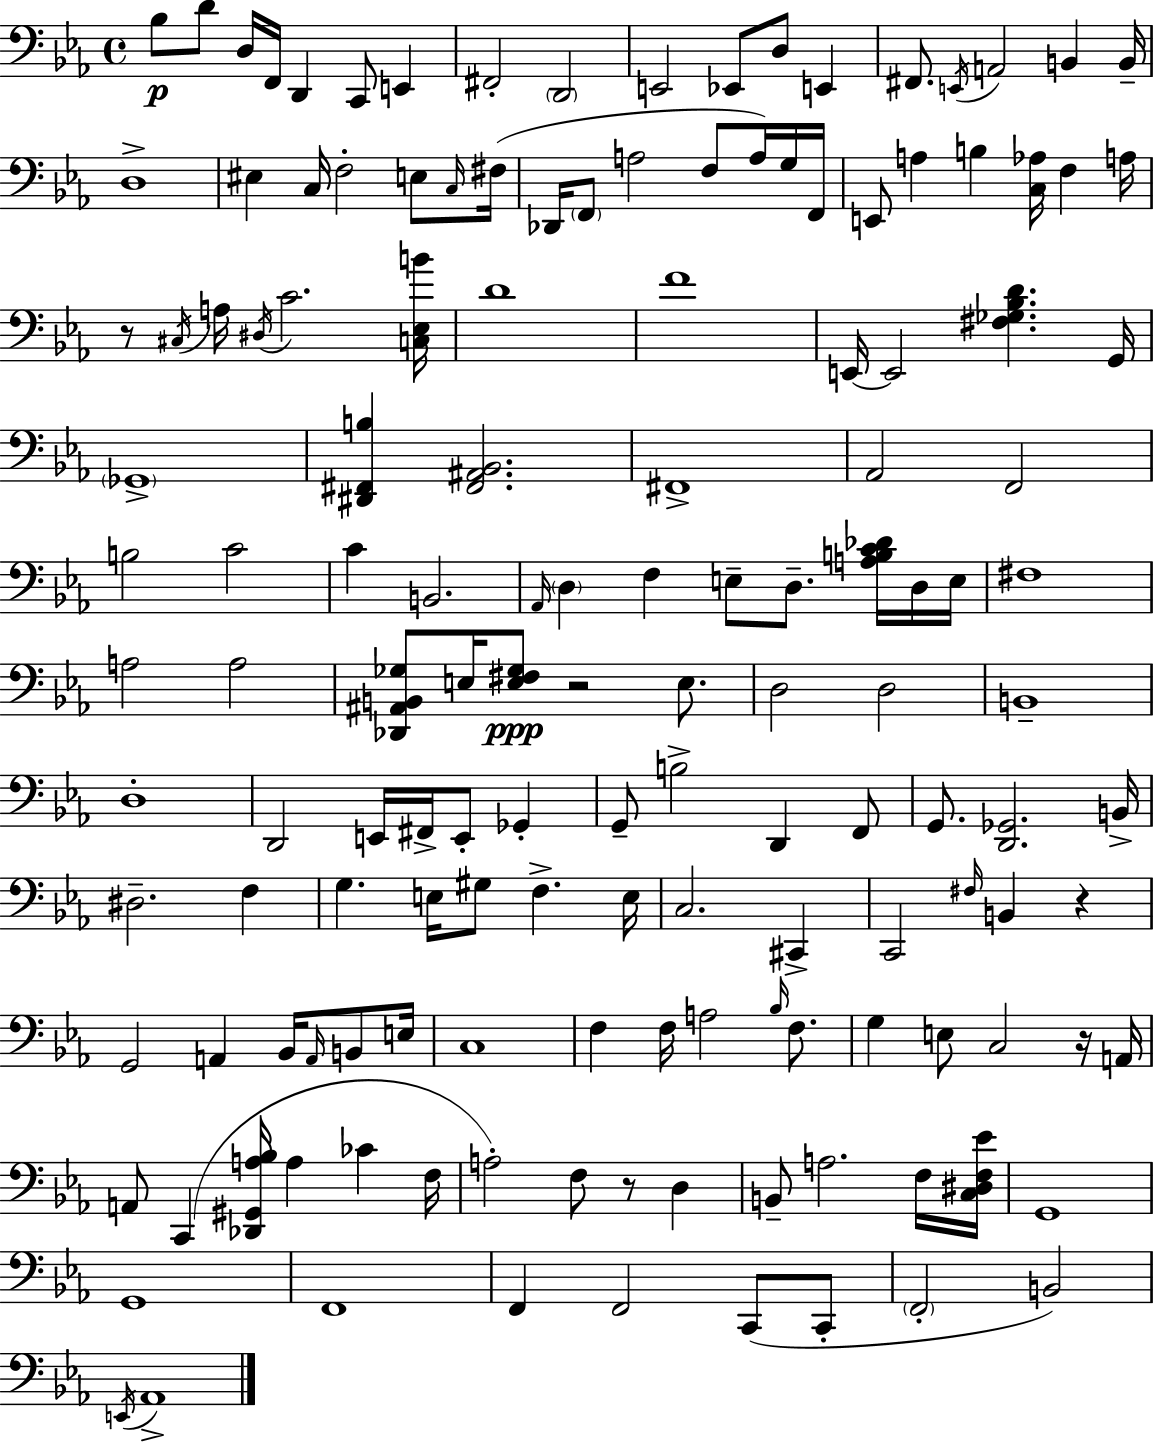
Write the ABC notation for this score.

X:1
T:
M:C
L:1/8
K:Eb clef=bass
!p!B, D D,/2 F,,/2 D,,2 C,, =E,,2 | .^F,,4 D,,4 | =E,,4 _E,, D, =E,,2 | ^F,,3/2 {/=E,,/2} =A,,4 =B,,2 !tenuto!=B,,/2 |
!accent!D,8 | ^E,2 C,/2 .F,4 =E, {C,/2} (^F,/2 | _D,,/2 F,, =A,4 F, =A,/2) G,/2 F,,/2 | =E,, =A,2 =B,2 [C,_A,]/2 F,2 =A,/2 |
z {/^C,/2} =A,/2 {/^D,/2} =C6 [=C,E,=B]/2 | D8 | F8 | =E,,/2- =E,,4 [^F,_G,B,D]3 =G,,/2 |
!accent!_G,,8 | [^D,,^F,,=B,]2 [^F,,^A,,_B,,]6 | !accent!^F,,8 | A,,4 F,,4 |
=B,4 C4 | C2 =B,,6 | {A,,/2} D,2 F,2 !tenuto!=E, !tenuto!D,3/2 [=A,=B,C_D]/2 =D,/2 =E,/2 | ^F,8 |
=A,4 =A,4 | [_D,,^A,,=B,,_G,] =E,/2 !ppp![=E,^F,_G,] z4 =E,3/2 | D,4 D,4 | !tenuto!=B,,8 |
.D,8 | D,,4 =E,,/2 !accent!^F,,/2 .=E,, ._G,,2 | !tenuto!G,, !accent!=B,4 D,,2 F,, | G,,3/2 [D,,_G,,]6 !accent!=B,,/2 |
!tenuto!^D,6 F,2 | G,3 =E,/2 ^G, !accent!F,3 =E,/2 | C,6 !accent!^C,,2 | C,,4 {^F,/2} =B,,2 z2 |
G,,4 =A,,2 B,,/2 {=A,,/2} =B,, =E,/2 | C,8 | F,2 F,/2 =A,4 {B,/2} F,3/2 | G,2 =E, C,4 z/2 =A,,/2 |
=A,, (C,,2 [_D,,^G,,=A,B,]/2 =A,2 _C2 F,/2 | .=A,4) F, z D,2 | !tenuto!=B,, =A,6 F,/2 [C,^D,F,E]/2 | G,,8 |
G,,8 | F,,8 | F,,2 F,,4 (C,, .C,, | .F,,4 =B,,4) |
{/=E,,/2} !accent!A,,8 |]